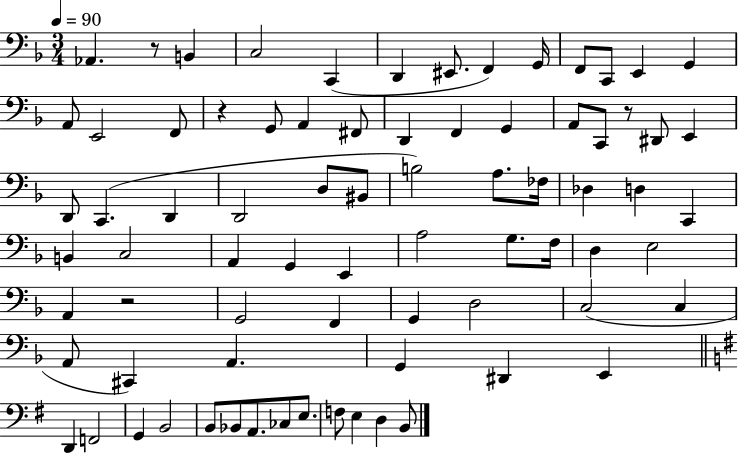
Ab2/q. R/e B2/q C3/h C2/q D2/q E#2/e. F2/q G2/s F2/e C2/e E2/q G2/q A2/e E2/h F2/e R/q G2/e A2/q F#2/e D2/q F2/q G2/q A2/e C2/e R/e D#2/e E2/q D2/e C2/q. D2/q D2/h D3/e B#2/e B3/h A3/e. Fb3/s Db3/q D3/q C2/q B2/q C3/h A2/q G2/q E2/q A3/h G3/e. F3/s D3/q E3/h A2/q R/h G2/h F2/q G2/q D3/h C3/h C3/q A2/e C#2/q A2/q. G2/q D#2/q E2/q D2/q F2/h G2/q B2/h B2/e Bb2/e A2/e. Cb3/e E3/e. F3/e E3/q D3/q B2/e